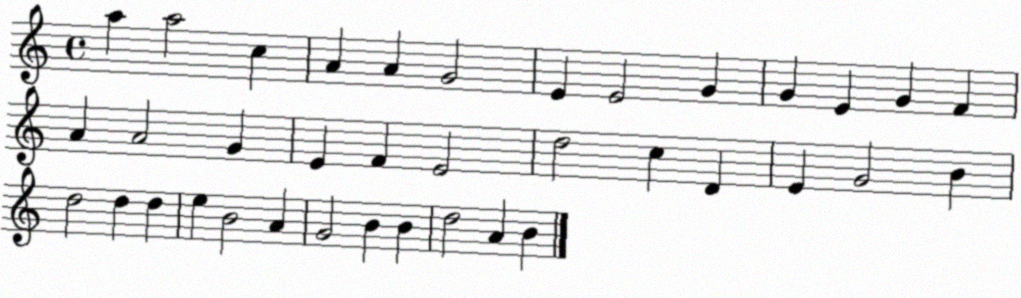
X:1
T:
M:C
L:1/8
K:C
a2 a4 c2 | A2 A2 G4 | E2 E4 G2 | G2 E2 G2 F2 |
A2 A4 G2 | E2 F2 E4 | d4 c2 D2 | E2 G4 B2 |
d4 d2 d2 | e2 B4 A2 | G4 B2 B2 | d4 A2 B2 |]